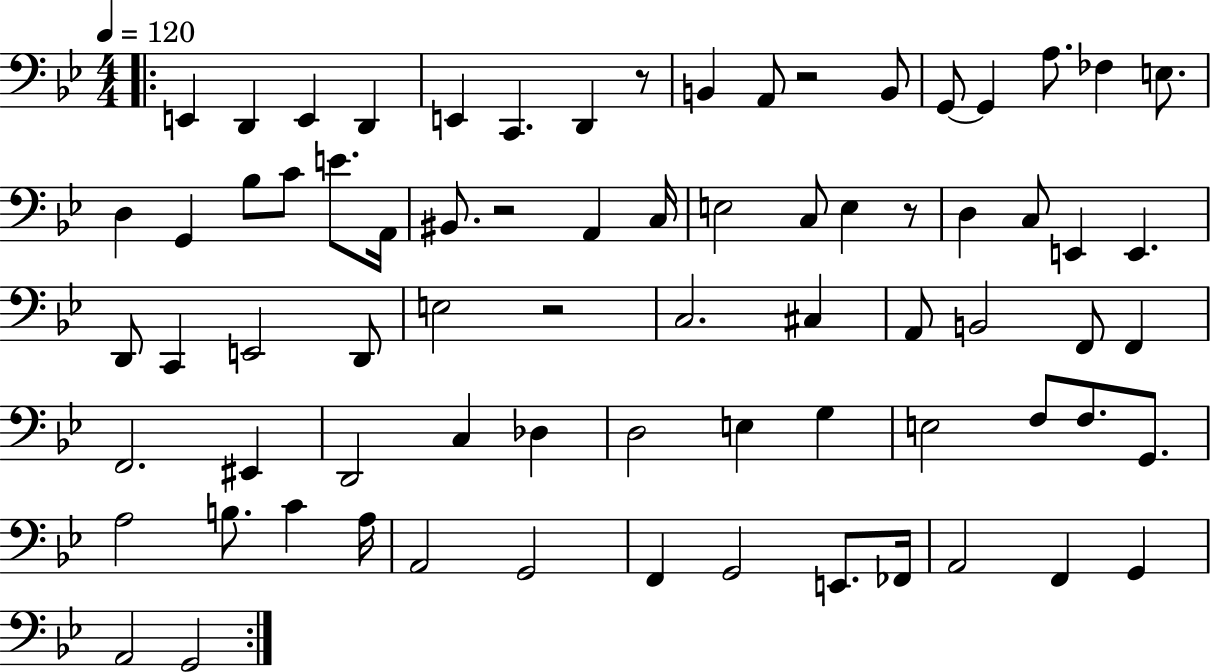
{
  \clef bass
  \numericTimeSignature
  \time 4/4
  \key bes \major
  \tempo 4 = 120
  \repeat volta 2 { \bar ".|:" e,4 d,4 e,4 d,4 | e,4 c,4. d,4 r8 | b,4 a,8 r2 b,8 | g,8~ g,4 a8. fes4 e8. | \break d4 g,4 bes8 c'8 e'8. a,16 | bis,8. r2 a,4 c16 | e2 c8 e4 r8 | d4 c8 e,4 e,4. | \break d,8 c,4 e,2 d,8 | e2 r2 | c2. cis4 | a,8 b,2 f,8 f,4 | \break f,2. eis,4 | d,2 c4 des4 | d2 e4 g4 | e2 f8 f8. g,8. | \break a2 b8. c'4 a16 | a,2 g,2 | f,4 g,2 e,8. fes,16 | a,2 f,4 g,4 | \break a,2 g,2 | }
}